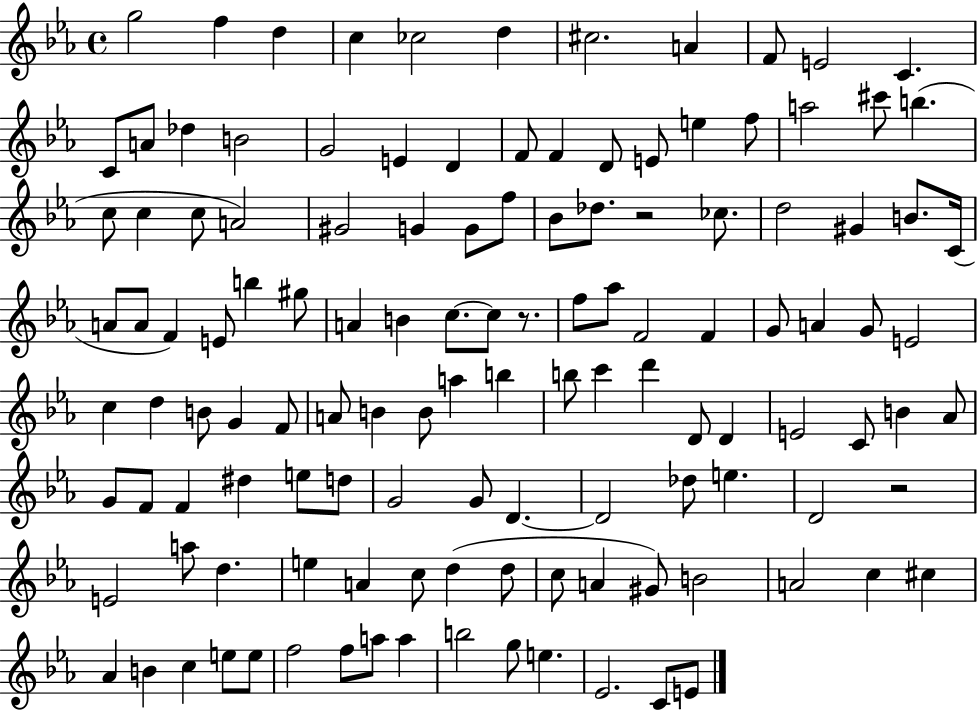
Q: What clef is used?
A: treble